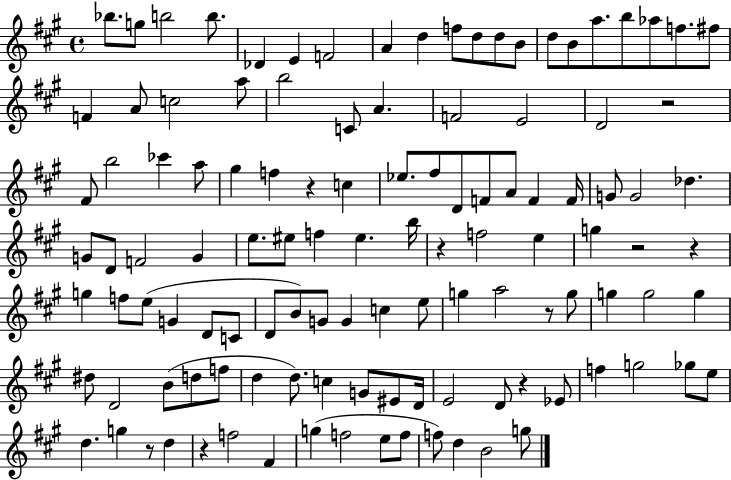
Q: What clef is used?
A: treble